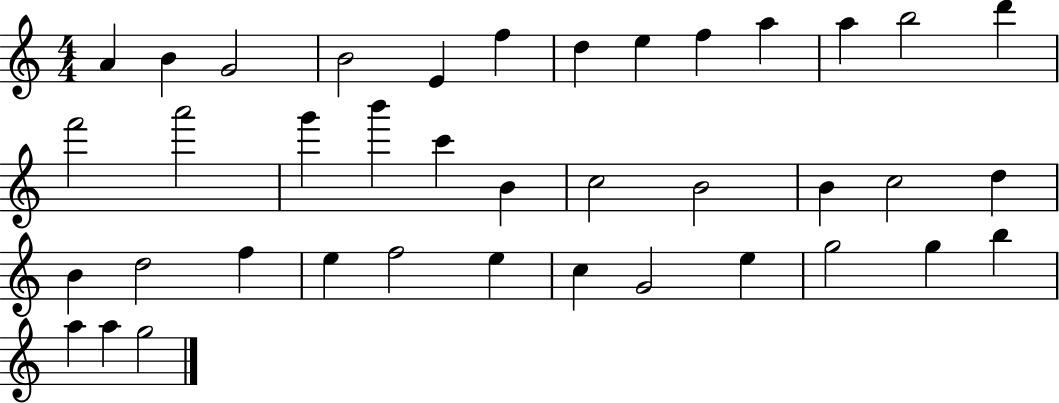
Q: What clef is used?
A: treble